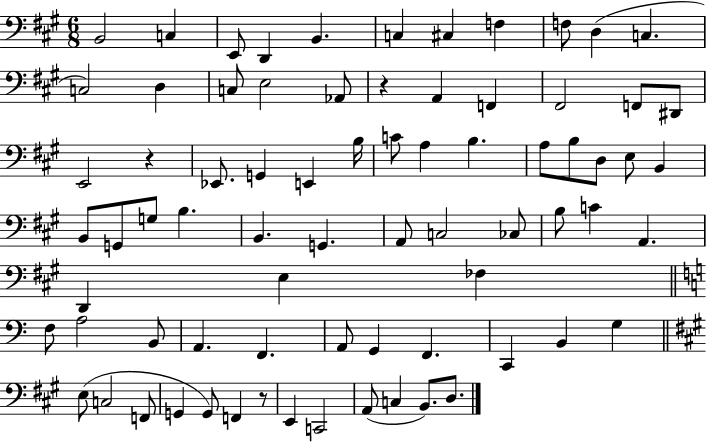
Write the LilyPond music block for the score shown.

{
  \clef bass
  \numericTimeSignature
  \time 6/8
  \key a \major
  b,2 c4 | e,8 d,4 b,4. | c4 cis4 f4 | f8 d4( c4. | \break c2) d4 | c8 e2 aes,8 | r4 a,4 f,4 | fis,2 f,8 dis,8 | \break e,2 r4 | ees,8. g,4 e,4 b16 | c'8 a4 b4. | a8 b8 d8 e8 b,4 | \break b,8 g,8 g8 b4. | b,4. g,4. | a,8 c2 ces8 | b8 c'4 a,4. | \break d,4 e4 fes4 | \bar "||" \break \key c \major f8 a2 b,8 | a,4. f,4. | a,8 g,4 f,4. | c,4 b,4 g4 | \break \bar "||" \break \key a \major e8( c2 f,8 | g,4 g,8) f,4 r8 | e,4 c,2 | a,8( c4 b,8.) d8. | \break \bar "|."
}